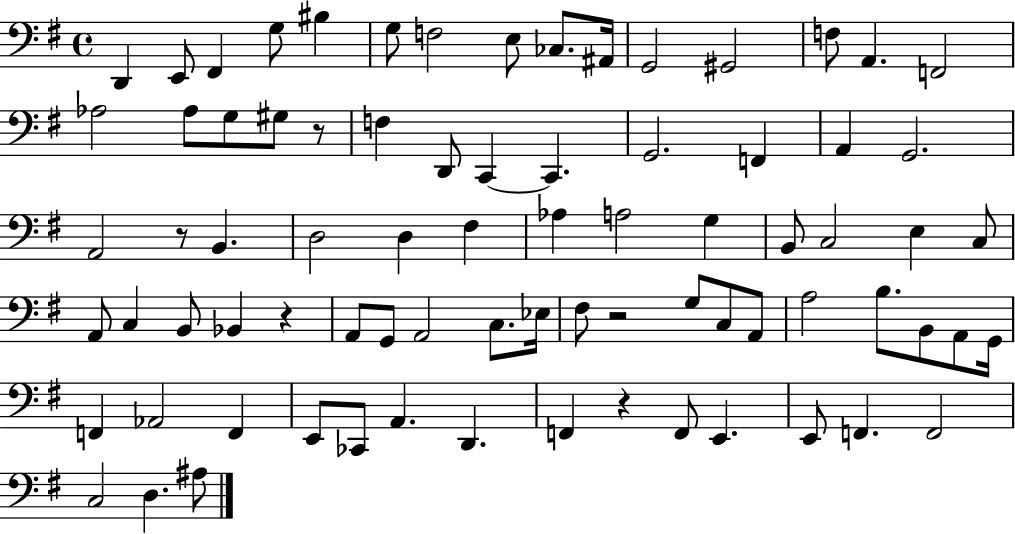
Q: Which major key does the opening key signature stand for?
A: G major